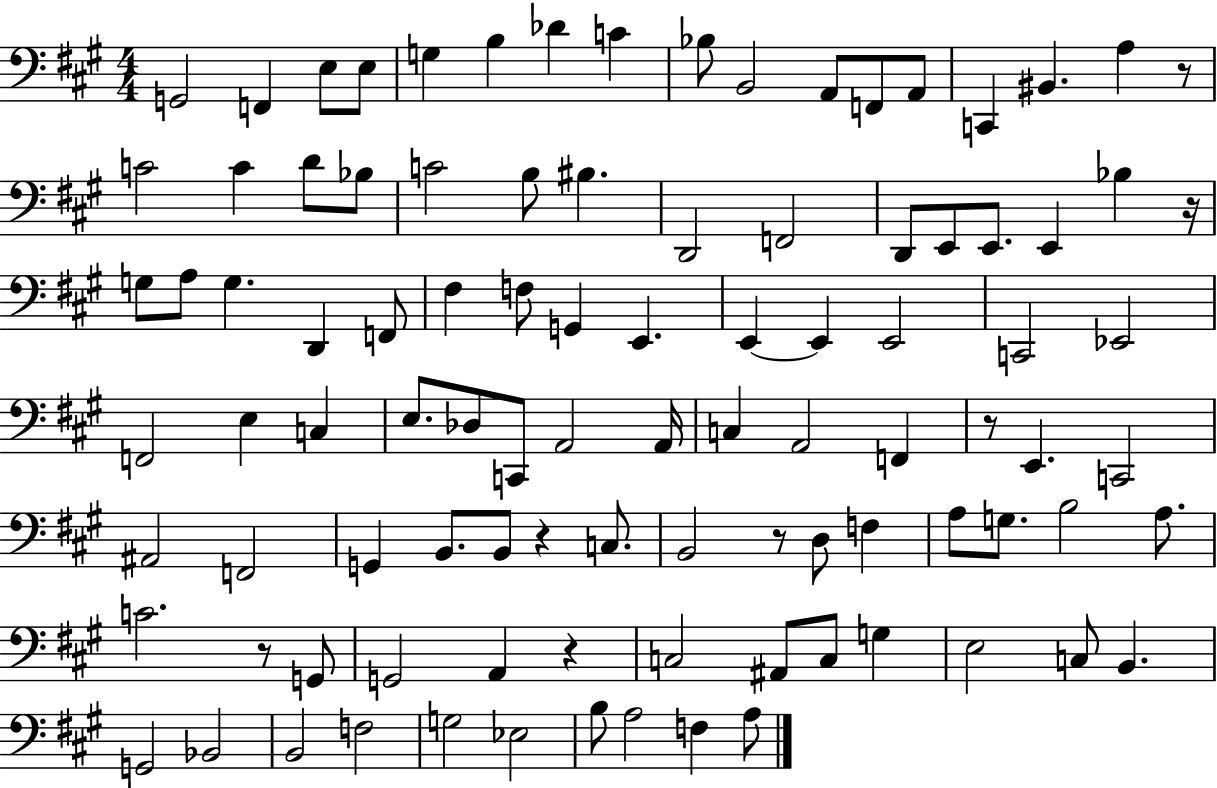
X:1
T:
M:4/4
L:1/8
K:A clef=bass
=G,,4 =F,,2 E, E, | =G,2 B,2 _D2 =C2 | _B, =B,,4 A,, =F,, A,, | =C,,2 ^B,,3 A,2 z |
=C4 =C2 D _B, | =C4 B, ^B,3 | D,,4 =F,,4 | D,, E,, E,,3/2 E,,2 _B,2 z/2 |
=G, A, =G,3 D,,2 =F,, | F,2 =F, =G,,2 E,,3 | E,,2- E,,2 E,,4 | =C,,4 _E,,4 |
=F,,4 E,2 =C,2 | E,3/2 _D, =C,, A,,4 A,,/2 | =C,2 A,,4 =F,,2 | z E,,3 =C,,4 |
^A,,4 =F,,4 | =G,,2 B,,3/2 B,, z2 =C,3/2 | B,,4 z D, =F,2 | A, =G,3/2 B,4 A,3/2 |
=C6 z =G,, | =G,,4 A,,2 z2 | =C,4 ^A,, =C, =G,2 | E,4 =C, B,,3 |
=G,,4 _B,,4 | B,,4 =F,4 | =G,4 _E,4 | B, A,4 =F,2 A, |]